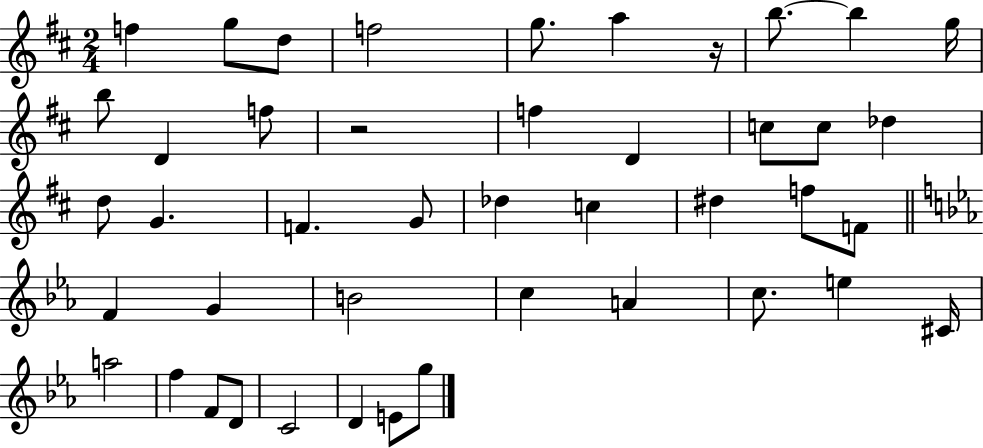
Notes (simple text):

F5/q G5/e D5/e F5/h G5/e. A5/q R/s B5/e. B5/q G5/s B5/e D4/q F5/e R/h F5/q D4/q C5/e C5/e Db5/q D5/e G4/q. F4/q. G4/e Db5/q C5/q D#5/q F5/e F4/e F4/q G4/q B4/h C5/q A4/q C5/e. E5/q C#4/s A5/h F5/q F4/e D4/e C4/h D4/q E4/e G5/e